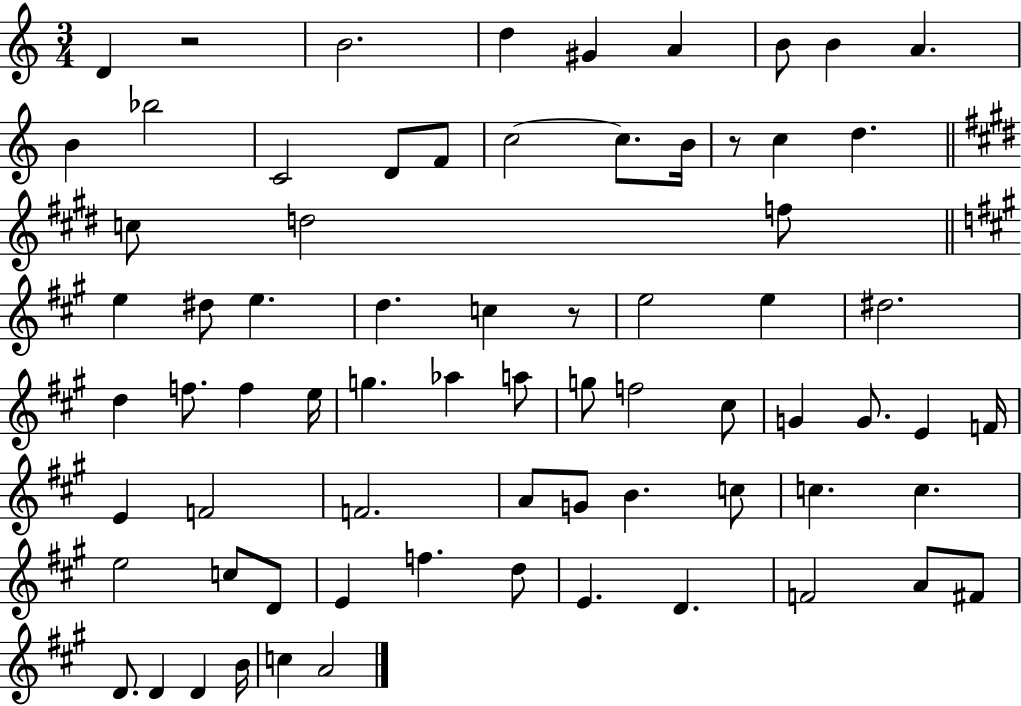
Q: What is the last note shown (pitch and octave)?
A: A4